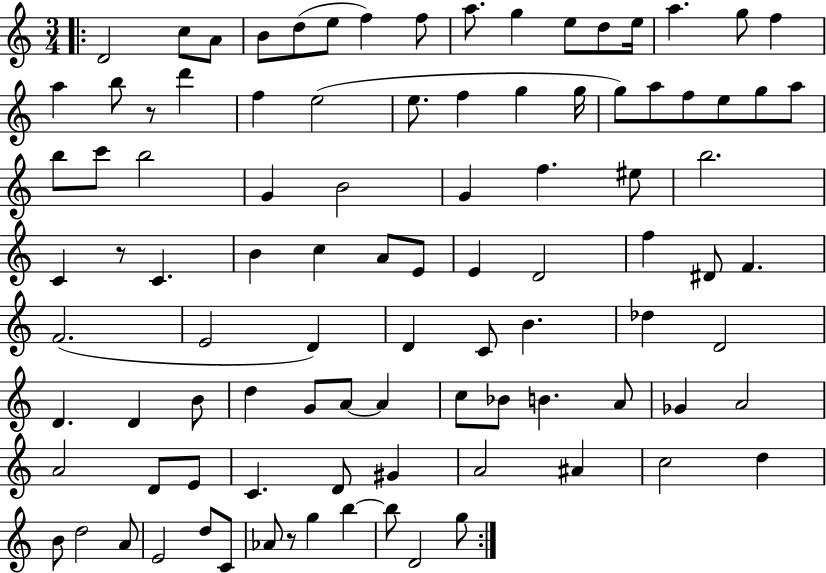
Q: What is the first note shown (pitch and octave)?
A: D4